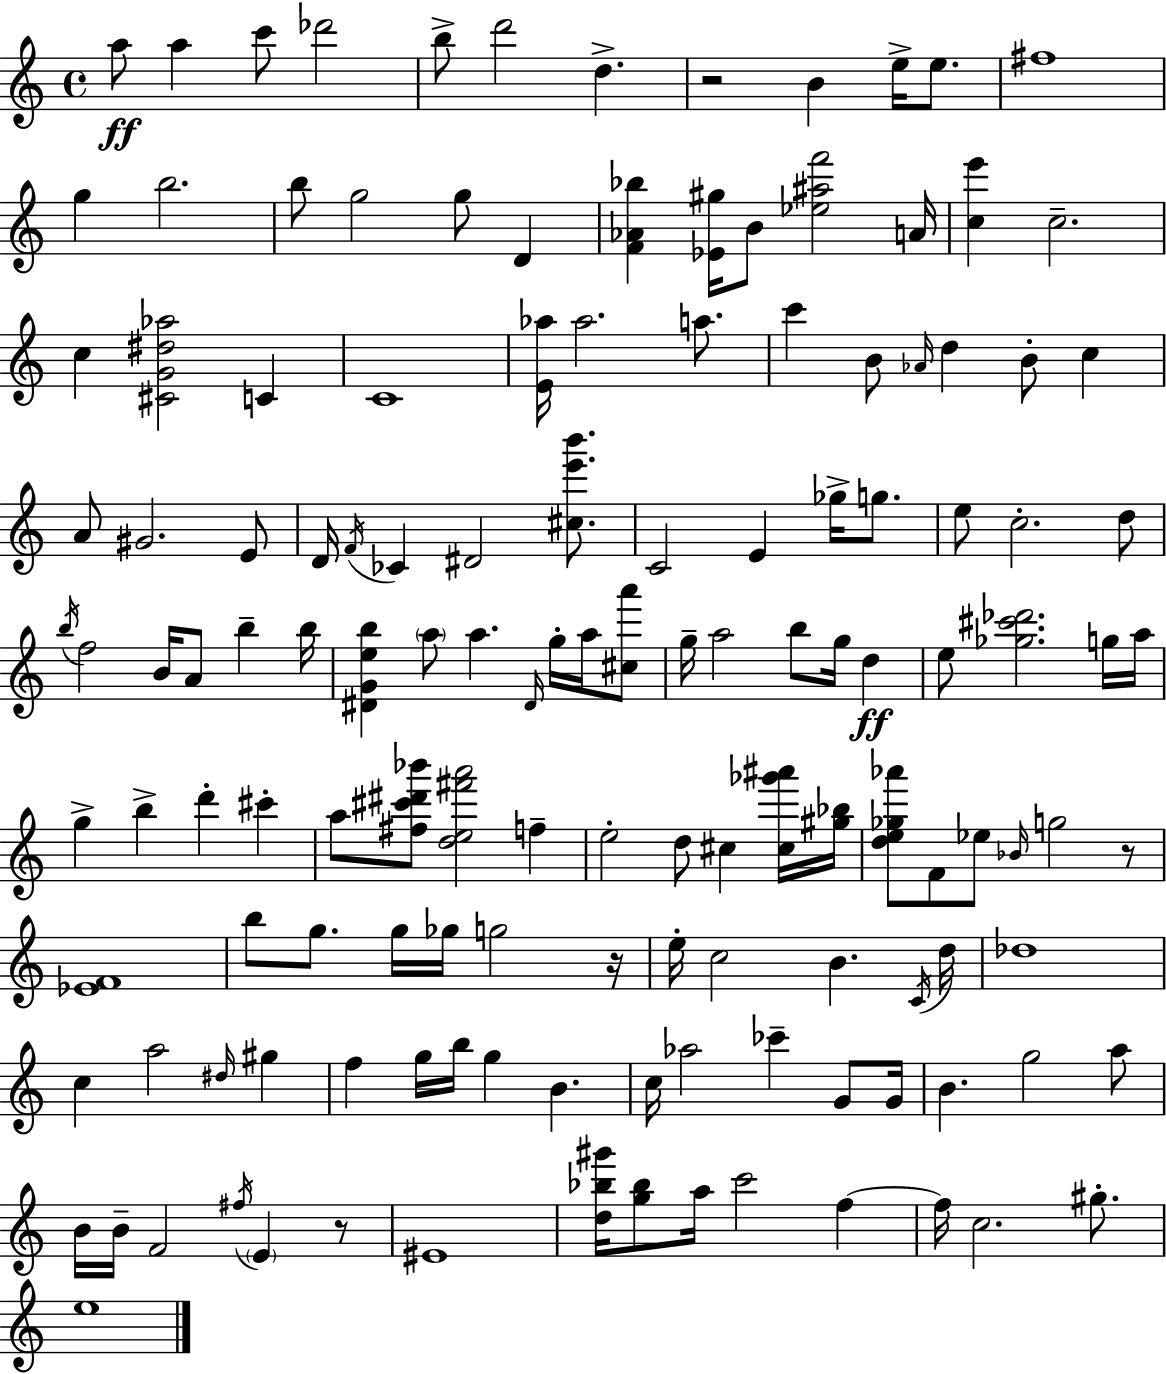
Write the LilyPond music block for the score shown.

{
  \clef treble
  \time 4/4
  \defaultTimeSignature
  \key c \major
  a''8\ff a''4 c'''8 des'''2 | b''8-> d'''2 d''4.-> | r2 b'4 e''16-> e''8. | fis''1 | \break g''4 b''2. | b''8 g''2 g''8 d'4 | <f' aes' bes''>4 <ees' gis''>16 b'8 <ees'' ais'' f'''>2 a'16 | <c'' e'''>4 c''2.-- | \break c''4 <cis' g' dis'' aes''>2 c'4 | c'1 | <e' aes''>16 aes''2. a''8. | c'''4 b'8 \grace { aes'16 } d''4 b'8-. c''4 | \break a'8 gis'2. e'8 | d'16 \acciaccatura { f'16 } ces'4 dis'2 <cis'' e''' b'''>8. | c'2 e'4 ges''16-> g''8. | e''8 c''2.-. d''8 | \break \acciaccatura { b''16 } f''2 b'16 a'8 b''4-- b''16 | <dis' g' e'' b''>4 \parenthesize a''8 a''4. \grace { dis'16 } g''16-. a''16 <cis'' a'''>8 | g''16-- a''2 b''8 g''16 d''4\ff | e''8 <ges'' cis''' des'''>2. g''16 a''16 | \break g''4-> b''4-> d'''4-. cis'''4-. | a''8 <fis'' cis''' dis''' bes'''>8 <d'' e'' fis''' a'''>2 f''4-- | e''2-. d''8 cis''4 <cis'' ges''' ais'''>16 <gis'' bes''>16 | <d'' e'' ges'' aes'''>8 f'8 ees''8 \grace { bes'16 } g''2 r8 | \break <ees' f'>1 | b''8 g''8. g''16 ges''16 g''2 r16 | e''16-. c''2 b'4. \acciaccatura { c'16 } d''16 | des''1 | \break c''4 a''2 \grace { dis''16 } gis''4 | f''4 g''16 b''16 g''4 b'4. | c''16 aes''2 ces'''4-- g'8 g'16 | b'4. g''2 a''8 | \break b'16 b'16-- f'2 \acciaccatura { fis''16 } \parenthesize e'4 r8 | eis'1 | <d'' bes'' gis'''>16 <g'' bes''>8 a''16 c'''2 f''4~ | f''16 c''2. gis''8.-. | \break e''1 | \bar "|."
}